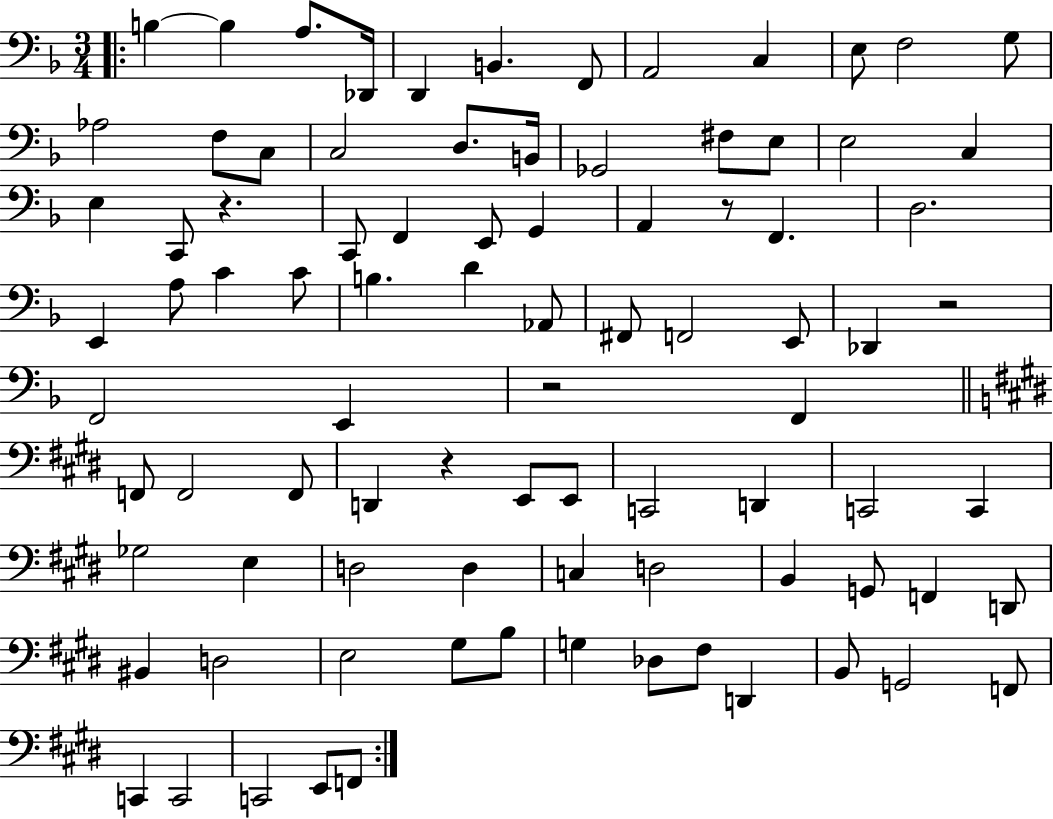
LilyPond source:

{
  \clef bass
  \numericTimeSignature
  \time 3/4
  \key f \major
  \repeat volta 2 { \bar ".|:" b4~ b4 a8. des,16 | d,4 b,4. f,8 | a,2 c4 | e8 f2 g8 | \break aes2 f8 c8 | c2 d8. b,16 | ges,2 fis8 e8 | e2 c4 | \break e4 c,8 r4. | c,8 f,4 e,8 g,4 | a,4 r8 f,4. | d2. | \break e,4 a8 c'4 c'8 | b4. d'4 aes,8 | fis,8 f,2 e,8 | des,4 r2 | \break f,2 e,4 | r2 f,4 | \bar "||" \break \key e \major f,8 f,2 f,8 | d,4 r4 e,8 e,8 | c,2 d,4 | c,2 c,4 | \break ges2 e4 | d2 d4 | c4 d2 | b,4 g,8 f,4 d,8 | \break bis,4 d2 | e2 gis8 b8 | g4 des8 fis8 d,4 | b,8 g,2 f,8 | \break c,4 c,2 | c,2 e,8 f,8 | }
}